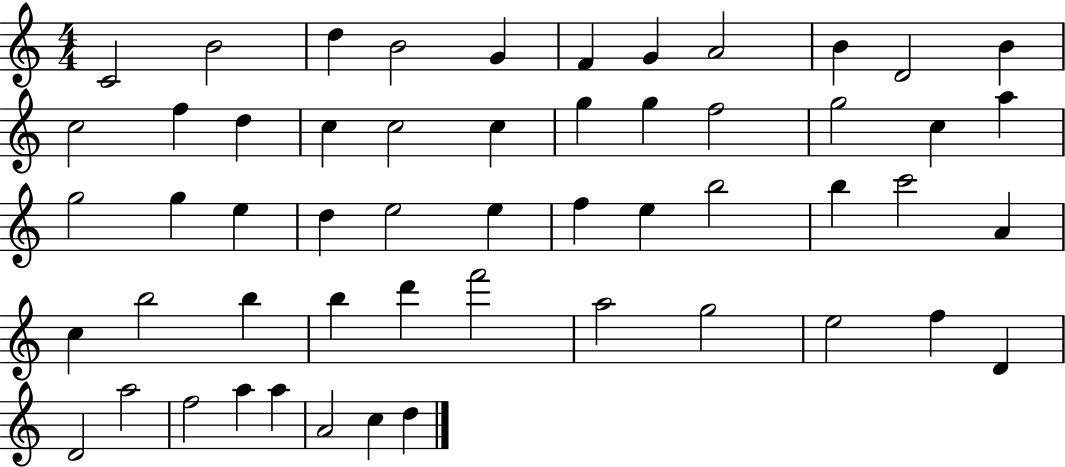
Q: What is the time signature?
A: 4/4